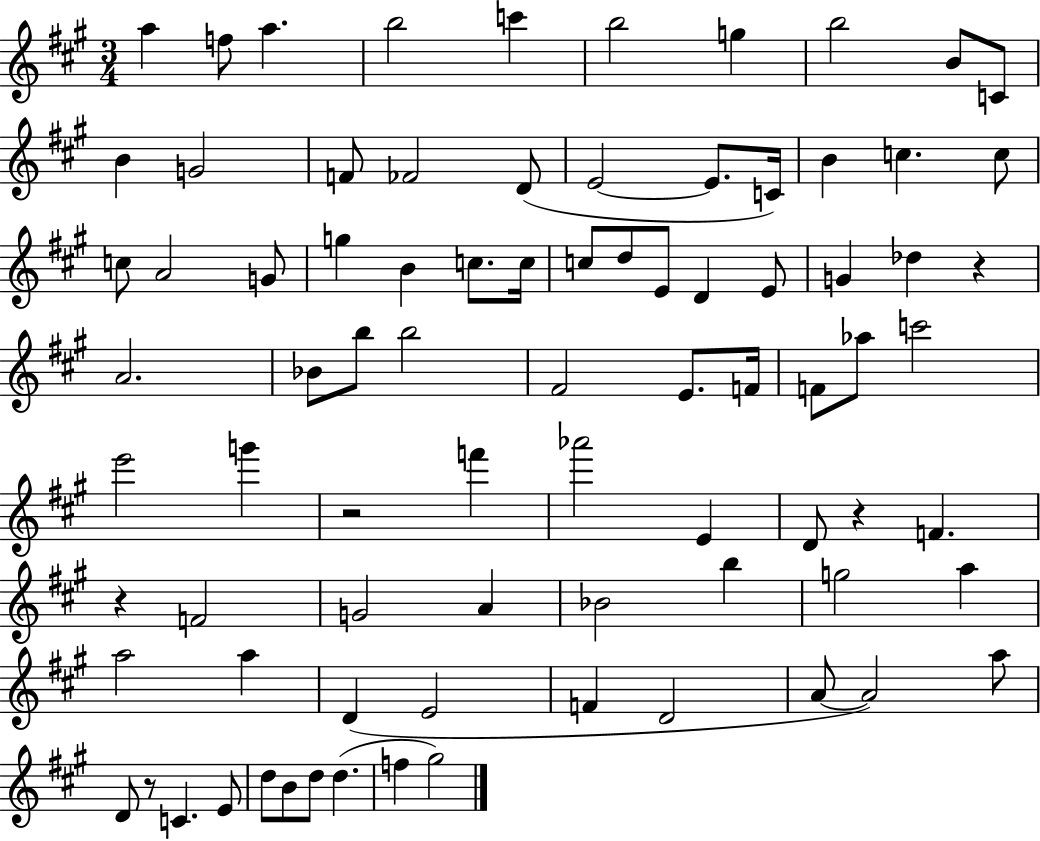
{
  \clef treble
  \numericTimeSignature
  \time 3/4
  \key a \major
  a''4 f''8 a''4. | b''2 c'''4 | b''2 g''4 | b''2 b'8 c'8 | \break b'4 g'2 | f'8 fes'2 d'8( | e'2~ e'8. c'16) | b'4 c''4. c''8 | \break c''8 a'2 g'8 | g''4 b'4 c''8. c''16 | c''8 d''8 e'8 d'4 e'8 | g'4 des''4 r4 | \break a'2. | bes'8 b''8 b''2 | fis'2 e'8. f'16 | f'8 aes''8 c'''2 | \break e'''2 g'''4 | r2 f'''4 | aes'''2 e'4 | d'8 r4 f'4. | \break r4 f'2 | g'2 a'4 | bes'2 b''4 | g''2 a''4 | \break a''2 a''4 | d'4( e'2 | f'4 d'2 | a'8~ a'2) a''8 | \break d'8 r8 c'4. e'8 | d''8 b'8 d''8 d''4.( | f''4 gis''2) | \bar "|."
}